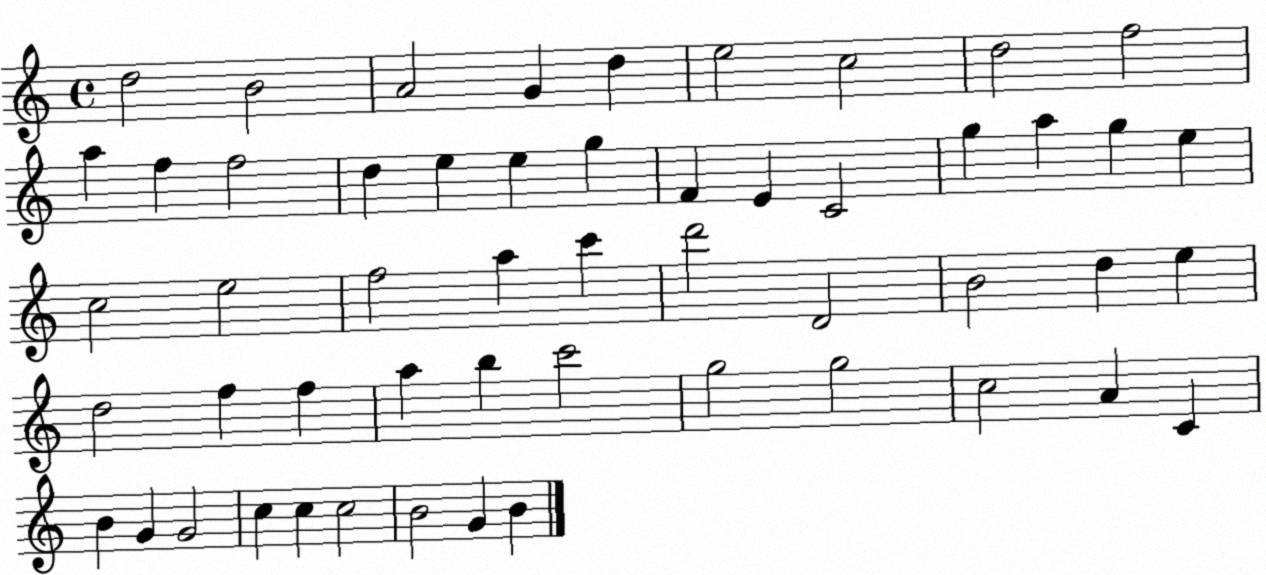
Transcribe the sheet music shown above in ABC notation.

X:1
T:
M:C
L:1/8
K:C
d4 B4 | A4 G2 d2 | e4 c4 | d4 f4 |
a2 f2 f4 | d2 e2 e2 g2 | F2 E2 C4 | g2 a2 g2 e2 |
c4 e4 | f4 a2 c'2 | d'4 D4 | B4 d2 e2 |
d4 f2 f2 | a2 b2 c'4 | g4 g4 | c4 A2 C2 |
B2 G2 G4 | c2 c2 c4 | B4 G2 B2 |]